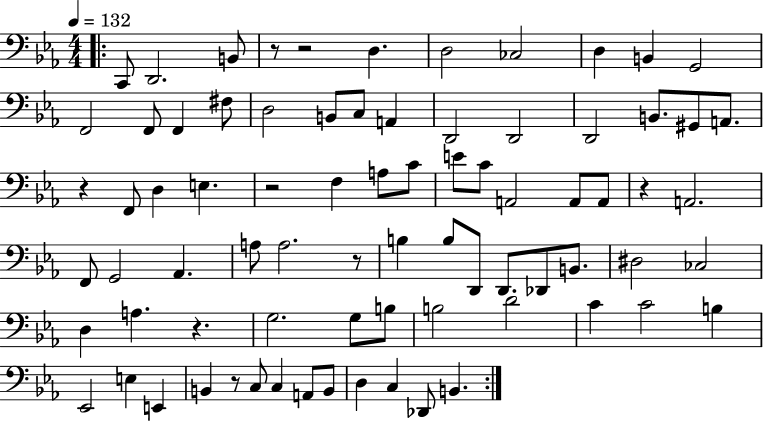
{
  \clef bass
  \numericTimeSignature
  \time 4/4
  \key ees \major
  \tempo 4 = 132
  \repeat volta 2 { \bar ".|:" c,8 d,2. b,8 | r8 r2 d4. | d2 ces2 | d4 b,4 g,2 | \break f,2 f,8 f,4 fis8 | d2 b,8 c8 a,4 | d,2 d,2 | d,2 b,8. gis,8 a,8. | \break r4 f,8 d4 e4. | r2 f4 a8 c'8 | e'8 c'8 a,2 a,8 a,8 | r4 a,2. | \break f,8 g,2 aes,4. | a8 a2. r8 | b4 b8 d,8 d,8. des,8 b,8. | dis2 ces2 | \break d4 a4. r4. | g2. g8 b8 | b2 d'2 | c'4 c'2 b4 | \break ees,2 e4 e,4 | b,4 r8 c8 c4 a,8 b,8 | d4 c4 des,8 b,4. | }
}